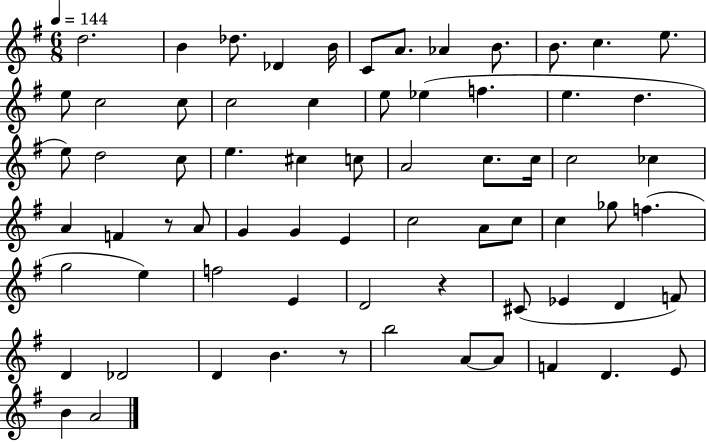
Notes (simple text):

D5/h. B4/q Db5/e. Db4/q B4/s C4/e A4/e. Ab4/q B4/e. B4/e. C5/q. E5/e. E5/e C5/h C5/e C5/h C5/q E5/e Eb5/q F5/q. E5/q. D5/q. E5/e D5/h C5/e E5/q. C#5/q C5/e A4/h C5/e. C5/s C5/h Cb5/q A4/q F4/q R/e A4/e G4/q G4/q E4/q C5/h A4/e C5/e C5/q Gb5/e F5/q. G5/h E5/q F5/h E4/q D4/h R/q C#4/e Eb4/q D4/q F4/e D4/q Db4/h D4/q B4/q. R/e B5/h A4/e A4/e F4/q D4/q. E4/e B4/q A4/h